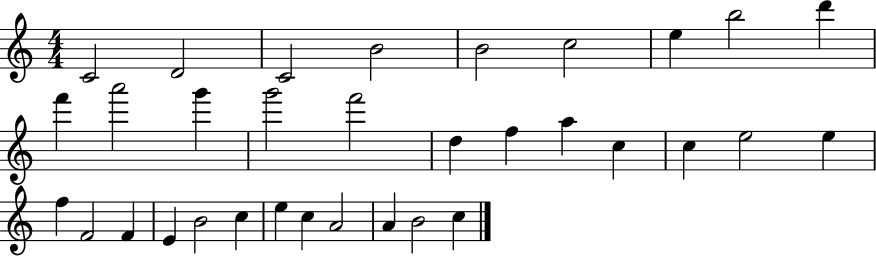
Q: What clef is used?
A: treble